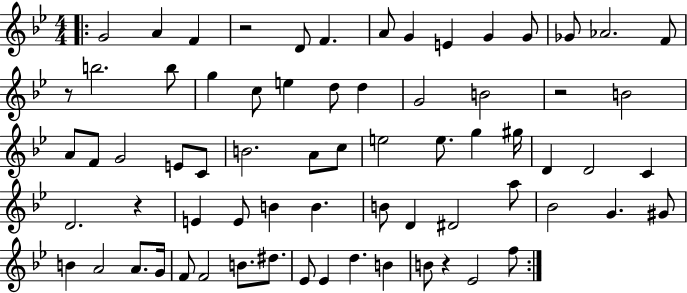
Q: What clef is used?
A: treble